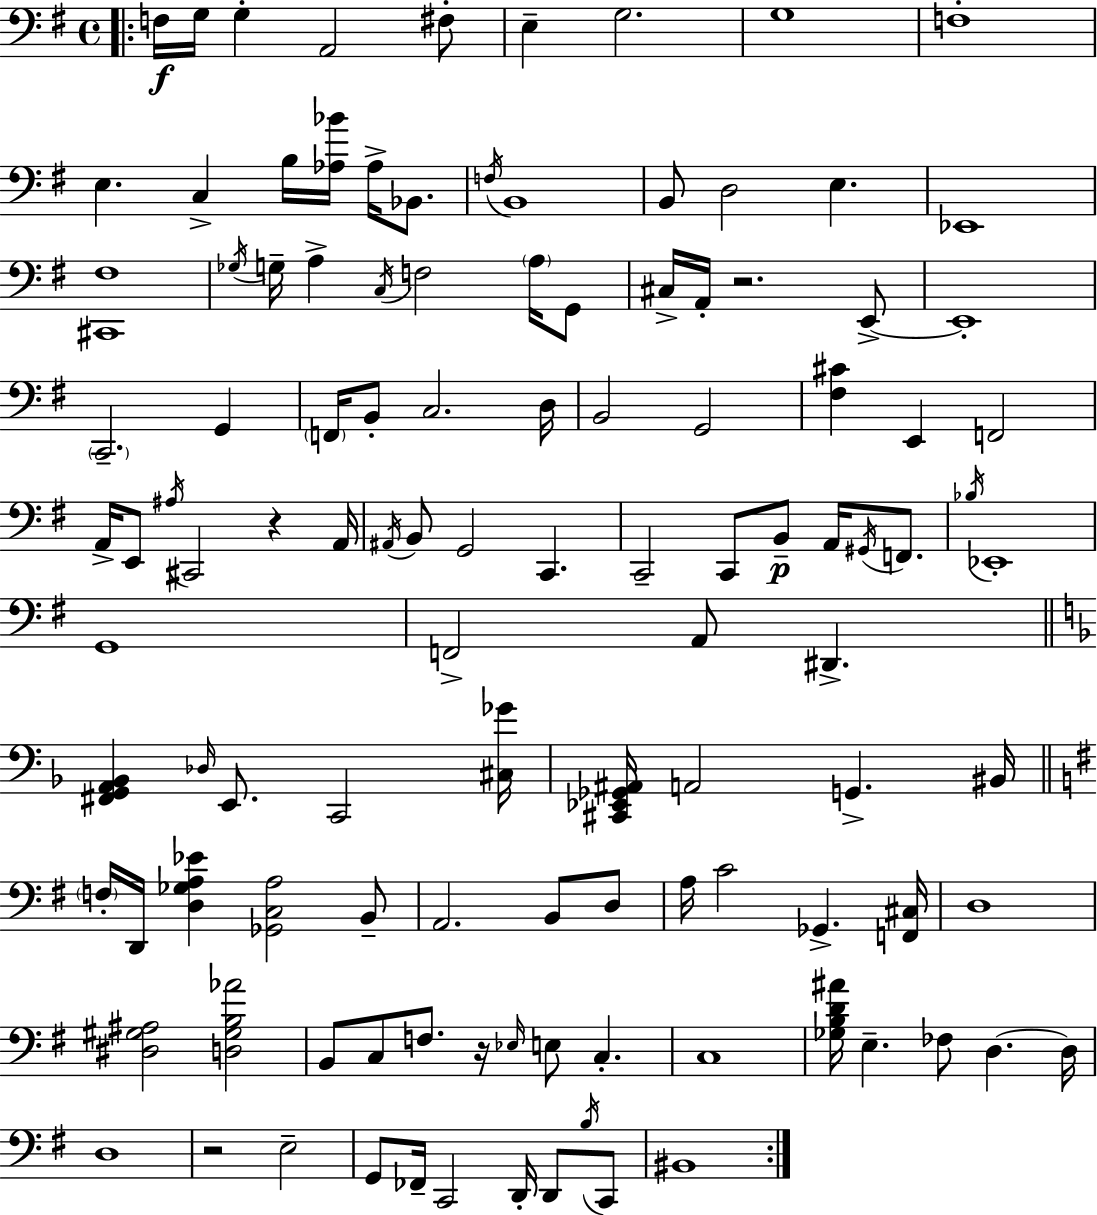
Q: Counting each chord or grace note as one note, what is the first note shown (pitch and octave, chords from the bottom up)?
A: F3